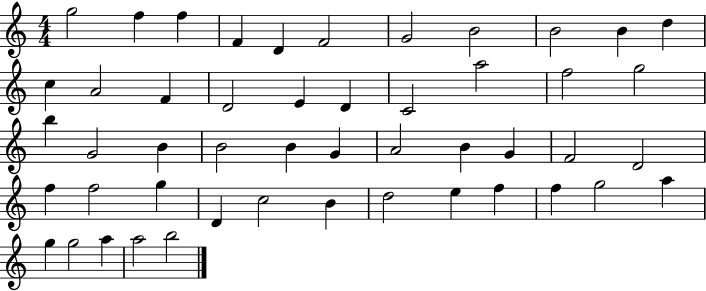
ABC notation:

X:1
T:
M:4/4
L:1/8
K:C
g4 f2 f2 | F2 D2 F4 | G4 B4 | B4 B2 d2 |
c2 A4 F2 | D4 E2 D2 | C4 a4 | f4 g4 |
b2 G4 B2 | B4 B2 G2 | A4 B2 G2 | F4 D4 |
f2 f4 g2 | D2 c4 B2 | d4 e2 f2 | f2 g4 a2 |
g2 g4 a2 | a4 b4 |]